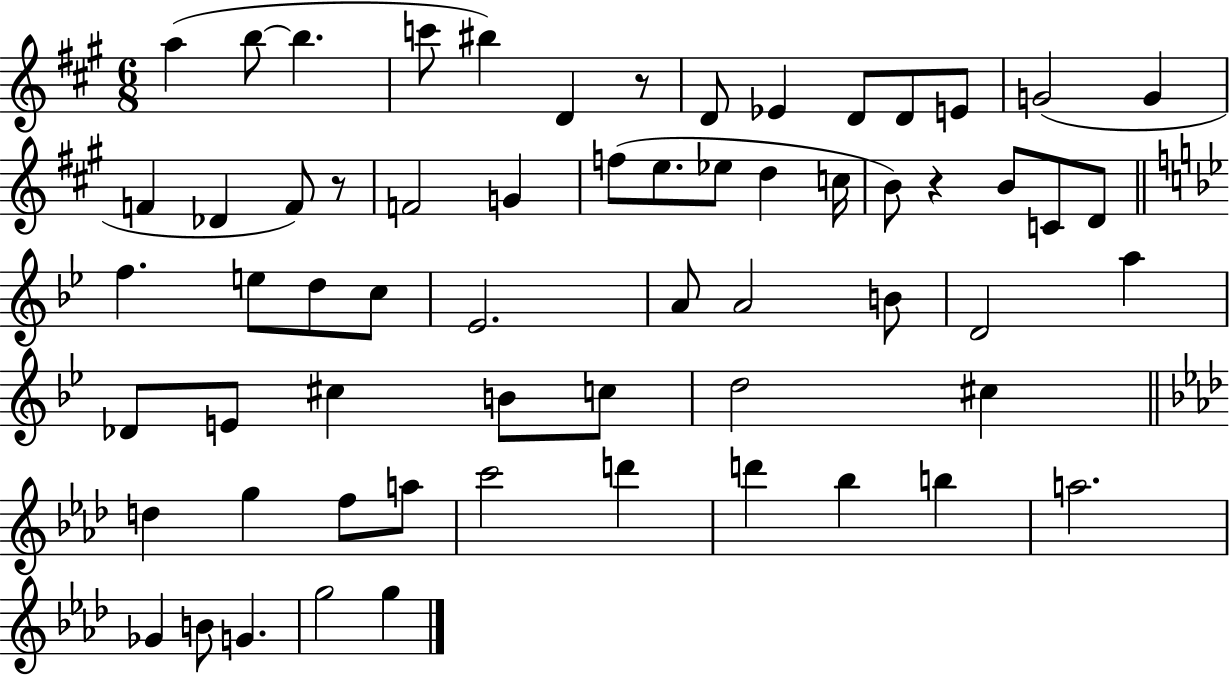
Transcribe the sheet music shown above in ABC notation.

X:1
T:
M:6/8
L:1/8
K:A
(a2 b- b3 | =c' ^b2) D2 z | D _E2 D D =E | (=G4 =G2 |
=F2 _D2 =F) z | =F4 =G2 | (=f e3/2 _e d2 =c/2 | B) z2 B =C D ||
K:Gm
f3 =e d c | E6 | A A4 =B | D4 a2 |
_D =E ^c2 =B =c | d4 ^c2 ||
K:Fm
=d2 g2 f =a | c'4 =d'2 | =d'2 b2 =b2 | =a6 |
_G2 =B =G3 | g4 g2 |]